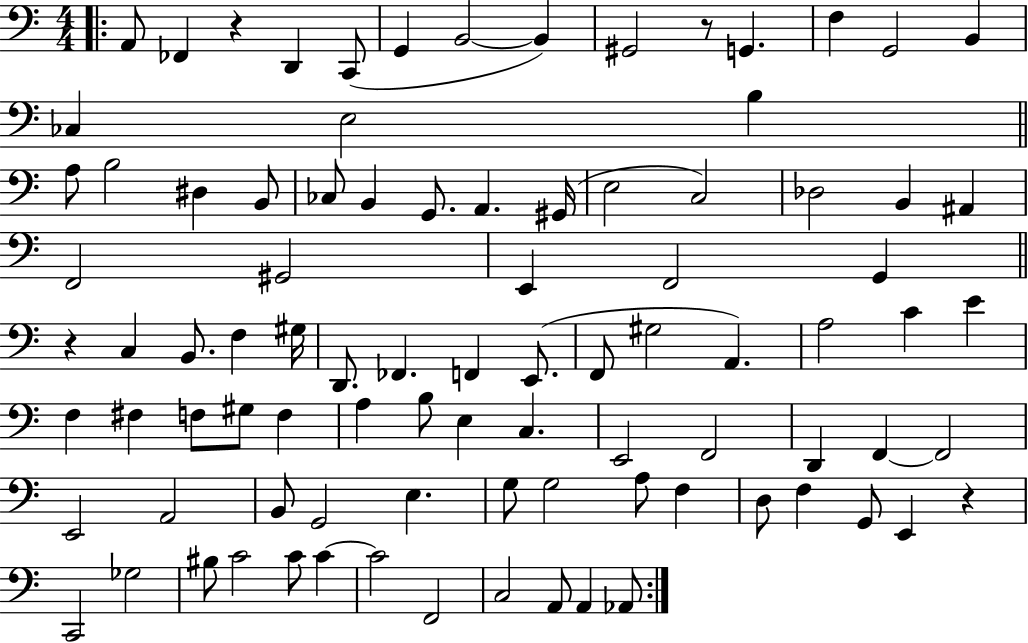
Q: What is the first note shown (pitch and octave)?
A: A2